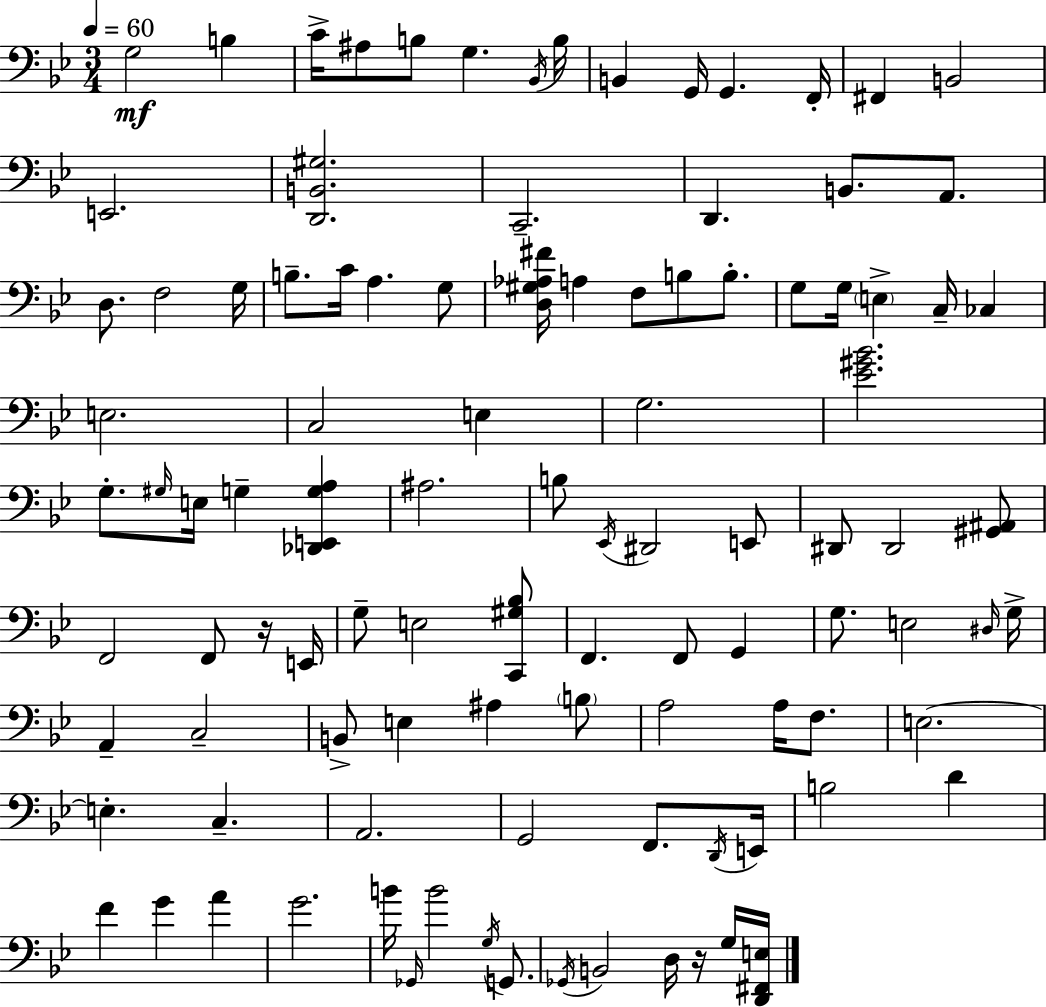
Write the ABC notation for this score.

X:1
T:
M:3/4
L:1/8
Q:1/4=60
K:Gm clef=bass
!mf!G,4 =B,2 | !accent!C/2 ^A, =B, G,3 {/_B,,/2} =B,/2 | =B,,2 G,,/2 G,,3 .F,,/2 | ^F,,2 =B,,4 |
=E,,6 | [D,,=B,,^G,]6 | !tenuto!C,,6 | D,,3 =B,,3/2 A,,3/2 |
D,3/2 F,4 G,/2 | !tenuto!=B,3/2 C/2 A,3 G, | [D,^G,_A,^F]/2 =A,2 =F, =B, .=B,3/2 | G, G,/2 !accent!=E,2 !tenuto!C,/2 _C,2 |
=E,6 | C,4 =E,2 | G,6 | [E^GB]6 |
.G,3/2 {^G,/2} =E,/2 !tenuto!=G,2 [_D,,=E,,=G,A,]2 | ^A,6 | =B, {/E,,/2} ^D,,4 =E,, | ^D,, ^D,,4 [^G,,^A,,] |
F,,4 F,, z/2 =E,,/2 | !tenuto!G, =E,4 [C,,^G,B,] | F,,3 F,, G,,2 | G,3/2 =E,4 {^D,/2} !accent!G,/2 |
!tenuto!A,,2 !tenuto!C,4 | !accent!=B,, =E,2 ^A,2 =B, | A,4 A,/2 F,3/2 | =E,6- |
.=E,3 !tenuto!C,3 | A,,6 | G,,4 F,,3/2 {/D,,/2} =E,,/2 | =B,4 D2 |
F2 G2 A2 | G6 | =B/2 {_G,,/2} =B4 {/=G,/2} =G,,3/2 | {/_G,,/2} =B,,4 D,/2 z/2 =G,/2 [D,,^F,,=E,]/2 |]